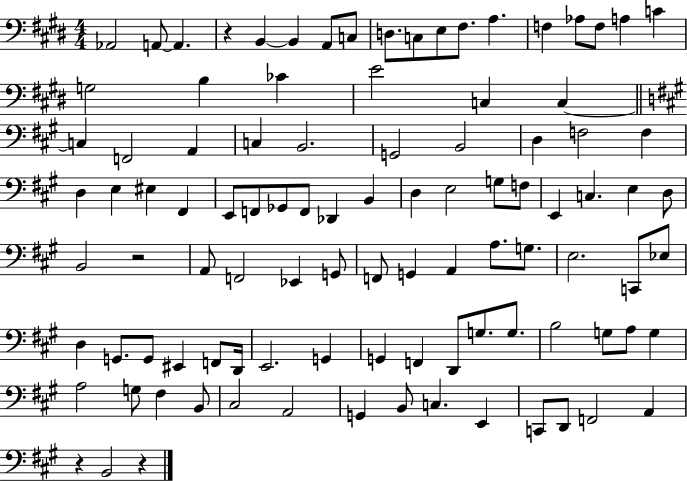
{
  \clef bass
  \numericTimeSignature
  \time 4/4
  \key e \major
  aes,2 a,8~ a,4. | r4 b,4~ b,4 a,8 c8 | d8. c8 e8 fis8. a4. | f4 aes8 f8 a4 c'4 | \break g2 b4 ces'4 | e'2 c4 c4~ | \bar "||" \break \key a \major c4 f,2 a,4 | c4 b,2. | g,2 b,2 | d4 f2 f4 | \break d4 e4 eis4 fis,4 | e,8 f,8 ges,8 f,8 des,4 b,4 | d4 e2 g8 f8 | e,4 c4. e4 d8 | \break b,2 r2 | a,8 f,2 ees,4 g,8 | f,8 g,4 a,4 a8. g8. | e2. c,8 ees8 | \break d4 g,8. g,8 eis,4 f,8 d,16 | e,2. g,4 | g,4 f,4 d,8 g8. g8. | b2 g8 a8 g4 | \break a2 g8 fis4 b,8 | cis2 a,2 | g,4 b,8 c4. e,4 | c,8 d,8 f,2 a,4 | \break r4 b,2 r4 | \bar "|."
}